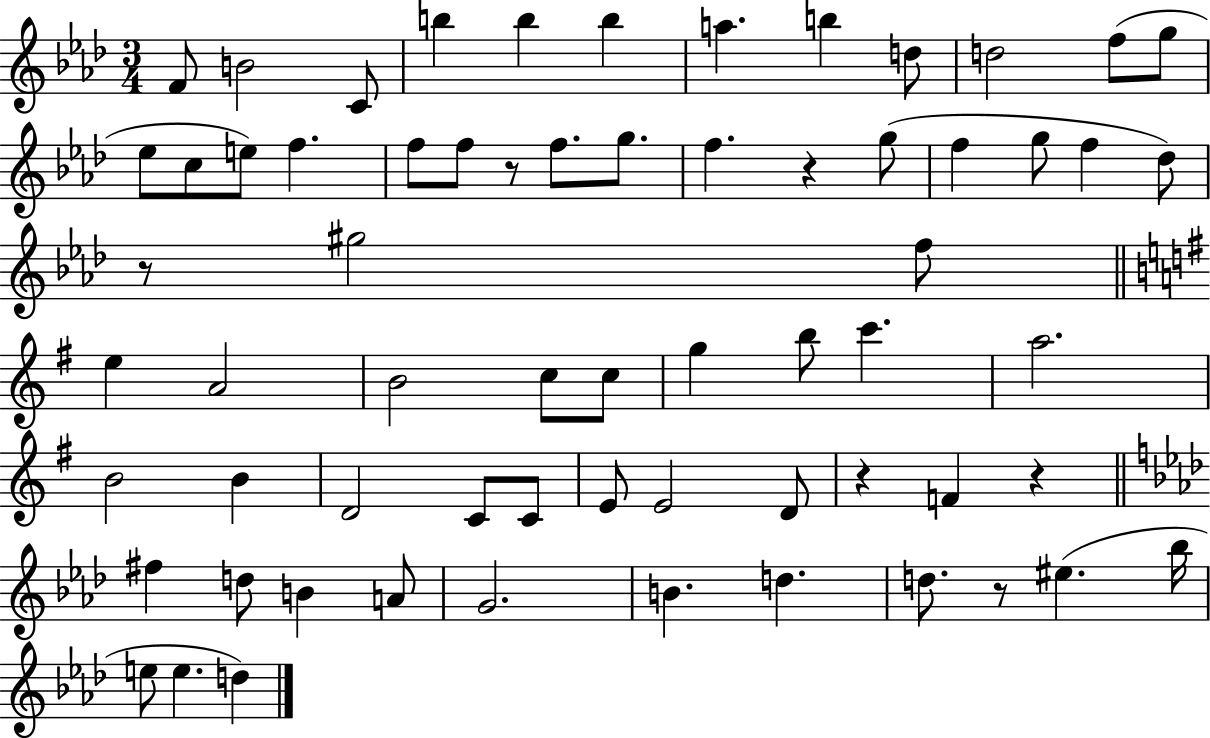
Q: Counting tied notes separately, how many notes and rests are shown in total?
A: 65